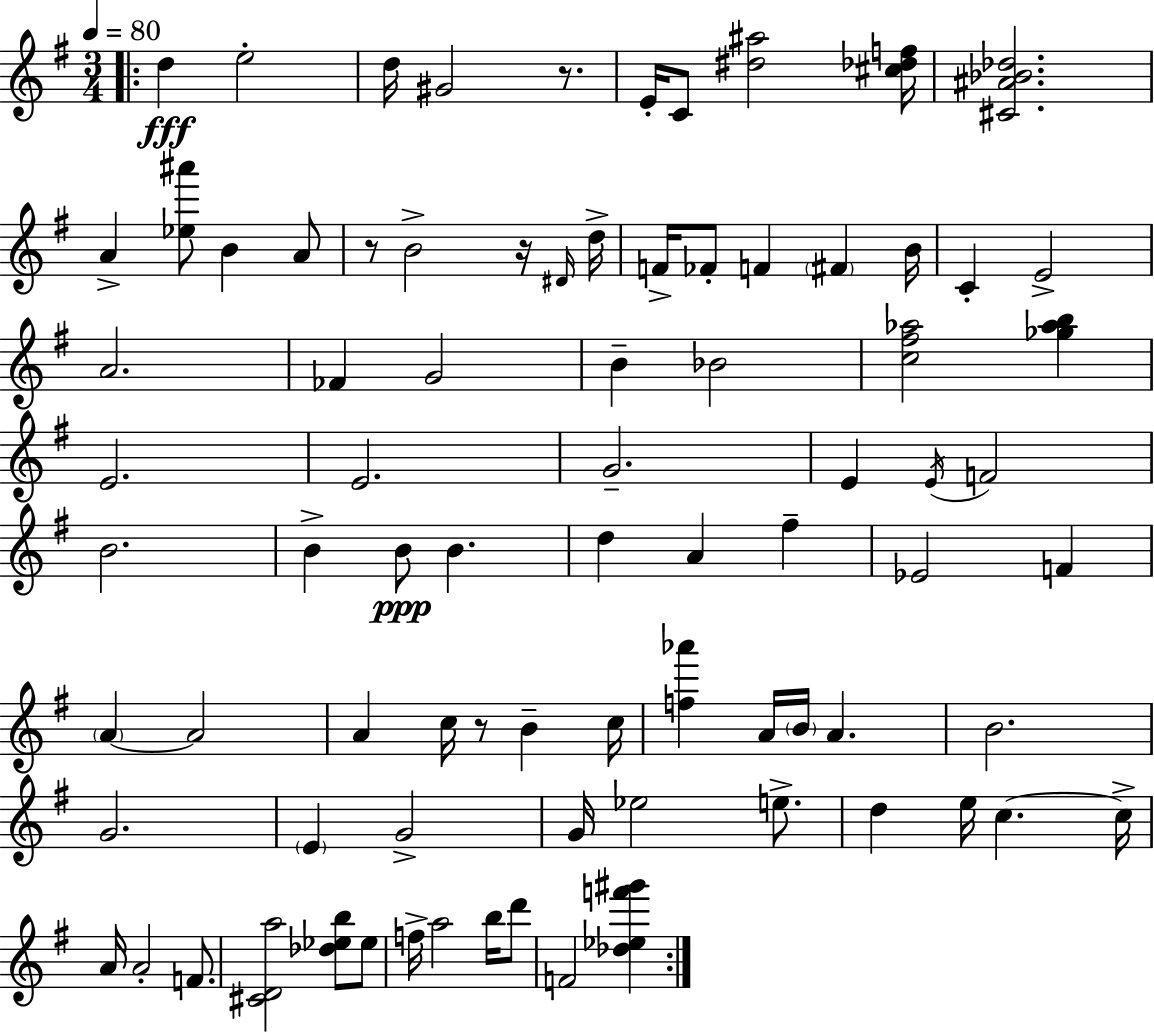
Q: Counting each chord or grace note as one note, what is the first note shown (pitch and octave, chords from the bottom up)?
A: D5